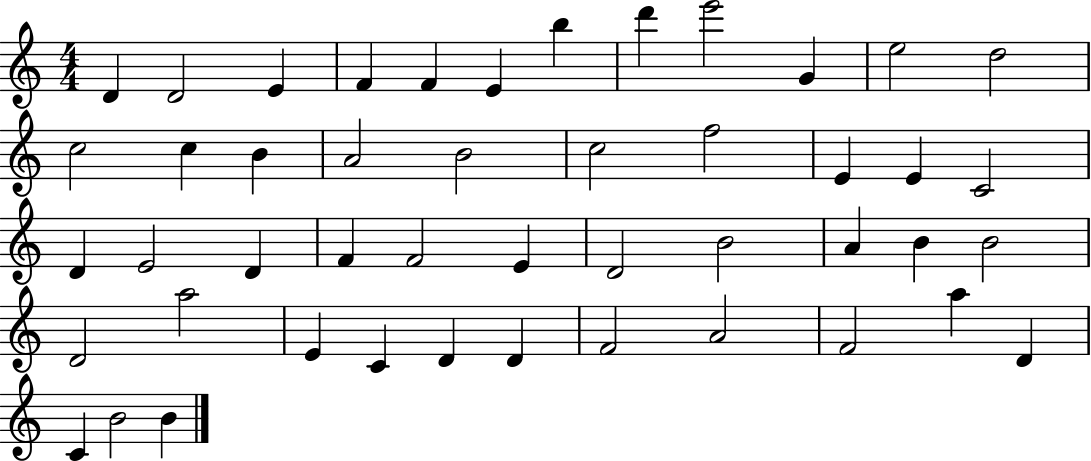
{
  \clef treble
  \numericTimeSignature
  \time 4/4
  \key c \major
  d'4 d'2 e'4 | f'4 f'4 e'4 b''4 | d'''4 e'''2 g'4 | e''2 d''2 | \break c''2 c''4 b'4 | a'2 b'2 | c''2 f''2 | e'4 e'4 c'2 | \break d'4 e'2 d'4 | f'4 f'2 e'4 | d'2 b'2 | a'4 b'4 b'2 | \break d'2 a''2 | e'4 c'4 d'4 d'4 | f'2 a'2 | f'2 a''4 d'4 | \break c'4 b'2 b'4 | \bar "|."
}